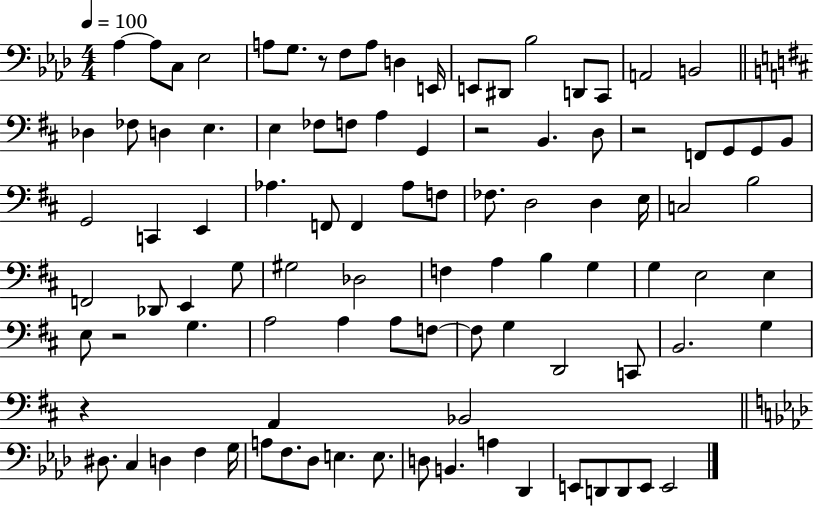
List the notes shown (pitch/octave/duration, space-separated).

Ab3/q Ab3/e C3/e Eb3/h A3/e G3/e. R/e F3/e A3/e D3/q E2/s E2/e D#2/e Bb3/h D2/e C2/e A2/h B2/h Db3/q Fb3/e D3/q E3/q. E3/q Fb3/e F3/e A3/q G2/q R/h B2/q. D3/e R/h F2/e G2/e G2/e B2/e G2/h C2/q E2/q Ab3/q. F2/e F2/q Ab3/e F3/e Fb3/e. D3/h D3/q E3/s C3/h B3/h F2/h Db2/e E2/q G3/e G#3/h Db3/h F3/q A3/q B3/q G3/q G3/q E3/h E3/q E3/e R/h G3/q. A3/h A3/q A3/e F3/e F3/e G3/q D2/h C2/e B2/h. G3/q R/q A2/q Bb2/h D#3/e. C3/q D3/q F3/q G3/s A3/e F3/e. Db3/e E3/q. E3/e. D3/e B2/q. A3/q Db2/q E2/e D2/e D2/e E2/e E2/h